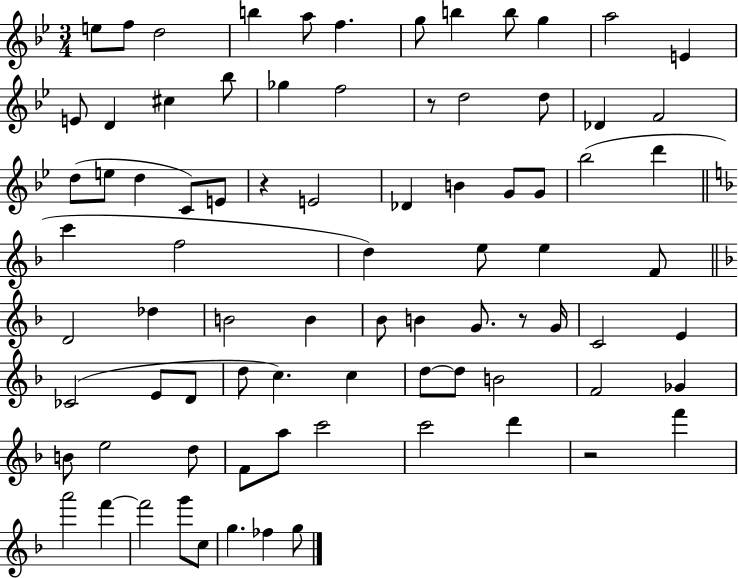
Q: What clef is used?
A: treble